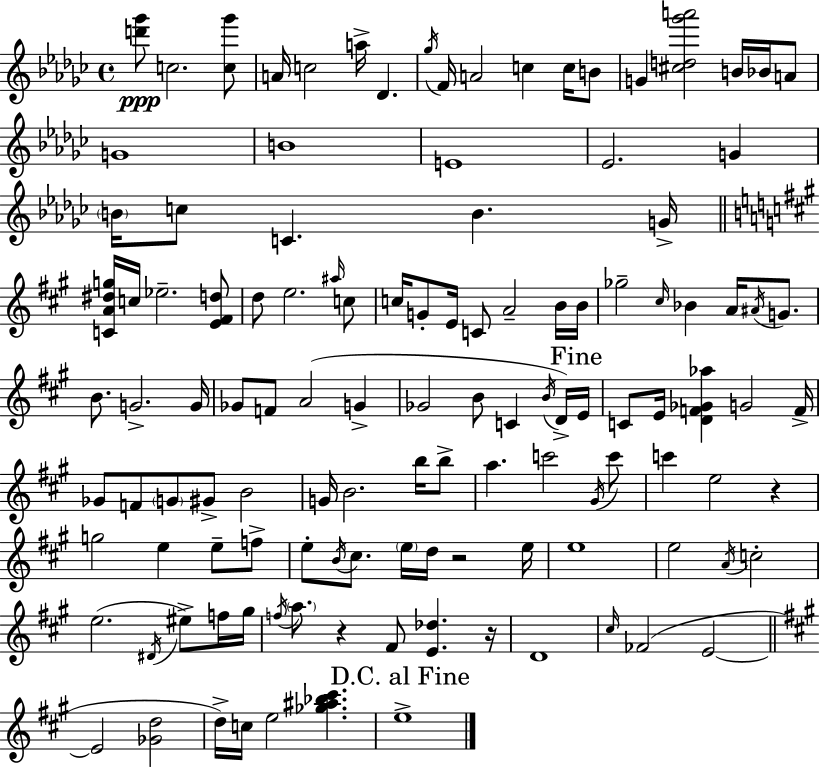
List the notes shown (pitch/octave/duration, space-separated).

[D6,Gb6]/e C5/h. [C5,Gb6]/e A4/s C5/h A5/s Db4/q. {Gb5/s} F4/s A4/h C5/q C5/s B4/e G4/q [C#5,D5,Gb6,A6]/h B4/s Bb4/s A4/e G4/w B4/w E4/w Eb4/h. G4/q B4/s C5/e C4/q. B4/q. G4/s [C4,A4,D#5,G5]/s C5/s Eb5/h. [E4,F#4,D5]/e D5/e E5/h. {A#5/s} C5/e C5/s G4/e E4/s C4/e A4/h B4/s B4/s Gb5/h {C#5/s} Bb4/q A4/s {A#4/s} G4/e. B4/e. G4/h. G4/s Gb4/e F4/e A4/h G4/q Gb4/h B4/e C4/q {B4/s} D4/s E4/s C4/e E4/s [D4,F4,Gb4,Ab5]/q G4/h F4/s Gb4/e F4/e G4/e G#4/e B4/h G4/s B4/h. B5/s B5/e A5/q. C6/h {G#4/s} C6/e C6/q E5/h R/q G5/h E5/q E5/e F5/e E5/e {B4/s} C#5/e. E5/s D5/s R/h E5/s E5/w E5/h {A4/s} C5/h E5/h. {D#4/s} E#5/e F5/s G#5/s {F5/s} A5/e. R/q F#4/e [E4,Db5]/q. R/s D4/w {C#5/s} Fb4/h E4/h E4/h [Gb4,D5]/h D5/s C5/s E5/h [Gb5,A#5,Bb5,C#6]/q. E5/w